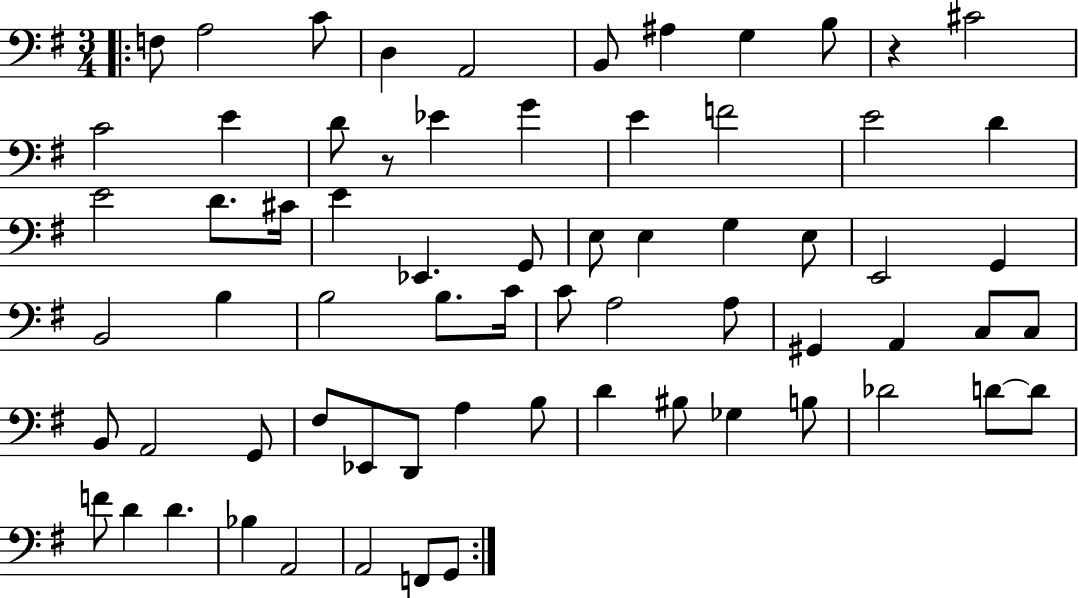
F3/e A3/h C4/e D3/q A2/h B2/e A#3/q G3/q B3/e R/q C#4/h C4/h E4/q D4/e R/e Eb4/q G4/q E4/q F4/h E4/h D4/q E4/h D4/e. C#4/s E4/q Eb2/q. G2/e E3/e E3/q G3/q E3/e E2/h G2/q B2/h B3/q B3/h B3/e. C4/s C4/e A3/h A3/e G#2/q A2/q C3/e C3/e B2/e A2/h G2/e F#3/e Eb2/e D2/e A3/q B3/e D4/q B#3/e Gb3/q B3/e Db4/h D4/e D4/e F4/e D4/q D4/q. Bb3/q A2/h A2/h F2/e G2/e